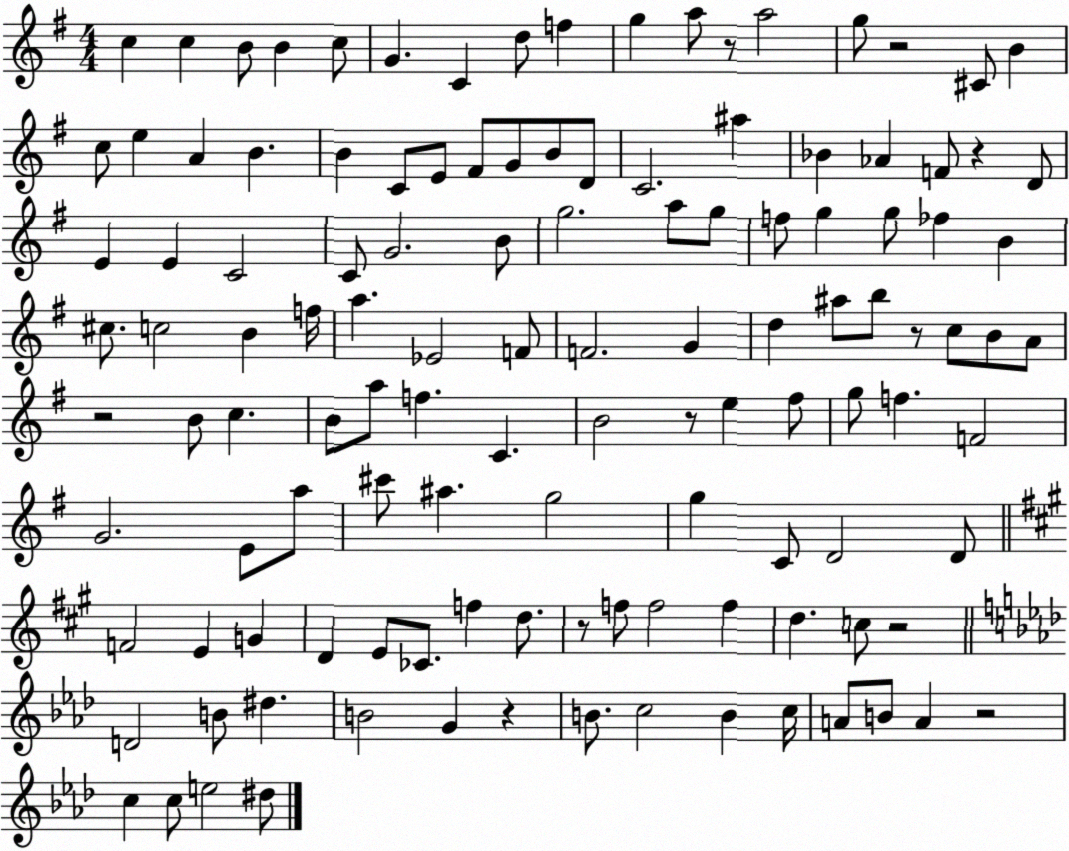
X:1
T:
M:4/4
L:1/8
K:G
c2 c2 B B2 c | G3 C2 d =f2 | g2 a z a4 | g z4 ^C B2 |
c e2 A2 B3 | B2 C E F G B D | C6 ^a2 | _B2 _A2 =F z2 D |
E2 E2 C4 | C G6 B | g6 a g | =f g2 g _f2 B2 |
^c3/2 =c4 B2 =f/2 | a3 _E4 =F | =F6 G2 | d2 ^a b z c B =A |
z4 B c3 | B a =f3 C3 | B4 z e2 f | g =f3 =F4 |
G6 E a | ^c' ^a3 g4 | g2 C D4 D ||
K:A
=F4 E2 =G2 | D2 E _C3/2 =f2 d3/2 | z =f =f4 =f2 | d3 =c z4 ||
K:Ab
=D4 =B ^d3 | =B4 G2 z2 | =B3/2 c4 =B2 c/2 | =A =B =A2 z4 |
c2 c =e4 ^d |]